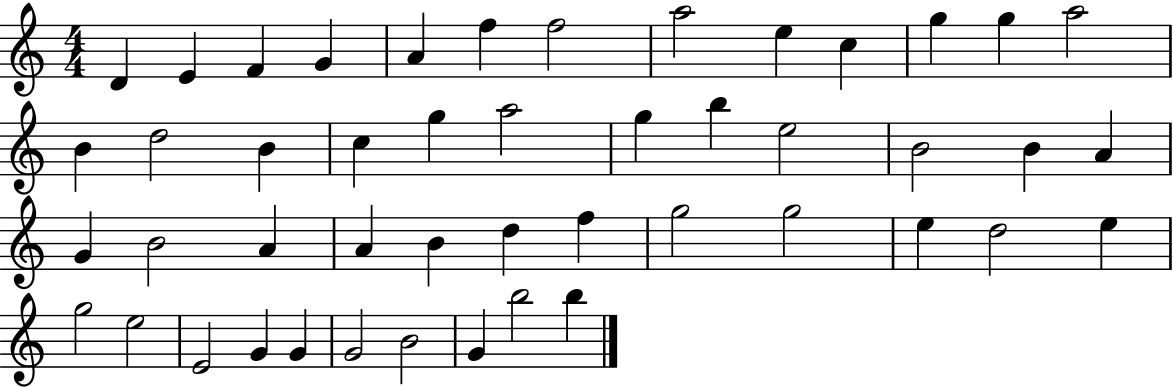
D4/q E4/q F4/q G4/q A4/q F5/q F5/h A5/h E5/q C5/q G5/q G5/q A5/h B4/q D5/h B4/q C5/q G5/q A5/h G5/q B5/q E5/h B4/h B4/q A4/q G4/q B4/h A4/q A4/q B4/q D5/q F5/q G5/h G5/h E5/q D5/h E5/q G5/h E5/h E4/h G4/q G4/q G4/h B4/h G4/q B5/h B5/q